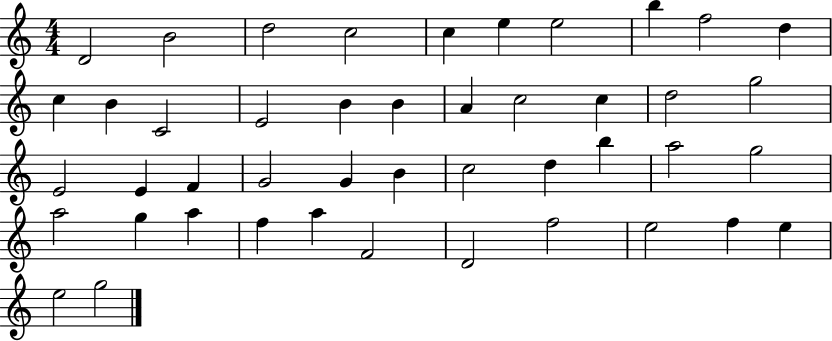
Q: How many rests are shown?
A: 0